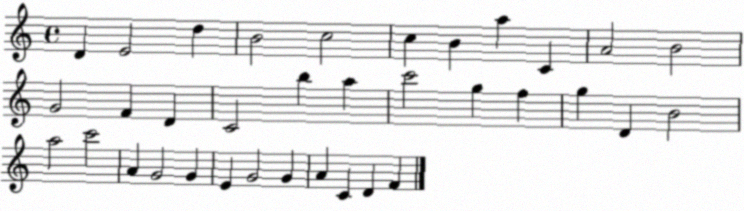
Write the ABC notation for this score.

X:1
T:
M:C
L:1/8
K:C
D2 E4 d2 | B4 c4 | c2 B2 a2 C2 | A4 B4 |
G4 F2 D2 | C4 b2 a2 | c'4 g2 f2 | g2 D2 B4 |
a4 c'4 | A2 G4 G2 | E2 G4 G2 | A2 C2 D2 F2 |]